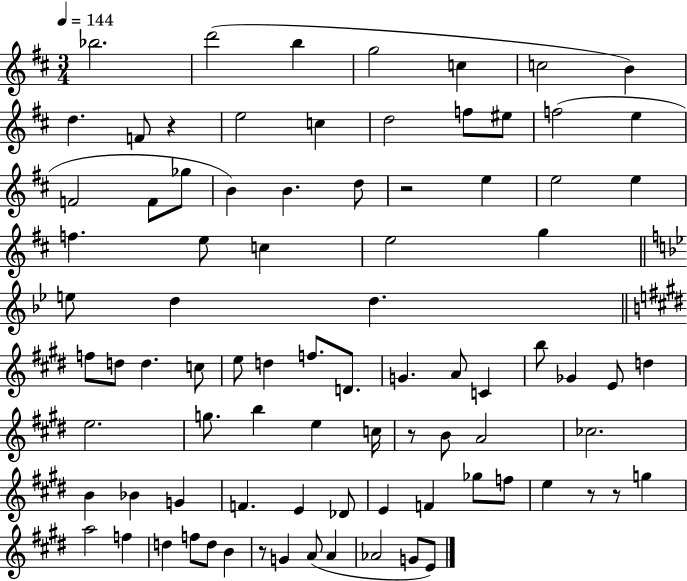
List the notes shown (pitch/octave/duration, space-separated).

Bb5/h. D6/h B5/q G5/h C5/q C5/h B4/q D5/q. F4/e R/q E5/h C5/q D5/h F5/e E#5/e F5/h E5/q F4/h F4/e Gb5/e B4/q B4/q. D5/e R/h E5/q E5/h E5/q F5/q. E5/e C5/q E5/h G5/q E5/e D5/q D5/q. F5/e D5/e D5/q. C5/e E5/e D5/q F5/e. D4/e. G4/q. A4/e C4/q B5/e Gb4/q E4/e D5/q E5/h. G5/e. B5/q E5/q C5/s R/e B4/e A4/h Cb5/h. B4/q Bb4/q G4/q F4/q. E4/q Db4/e E4/q F4/q Gb5/e F5/e E5/q R/e R/e G5/q A5/h F5/q D5/q F5/e D5/e B4/q R/e G4/q A4/e A4/q Ab4/h G4/e E4/e